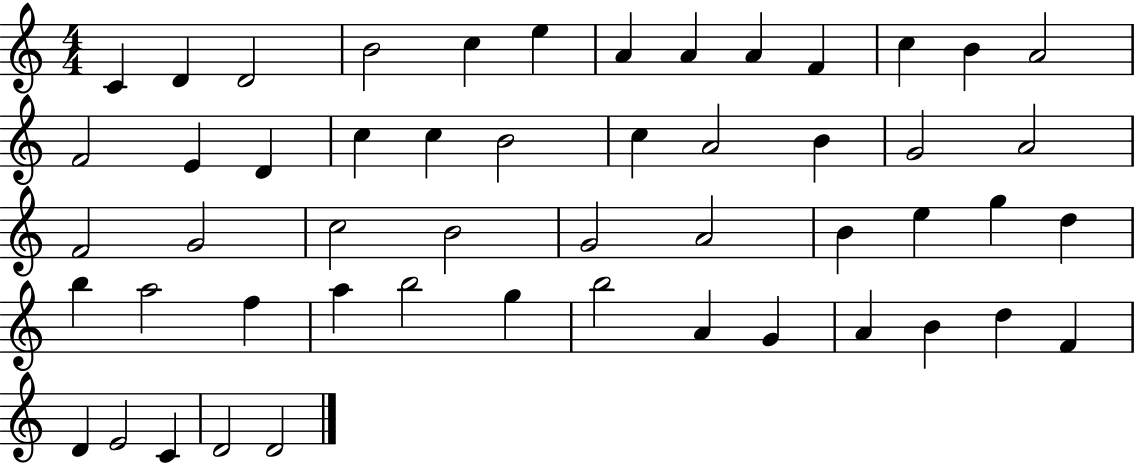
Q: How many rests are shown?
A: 0